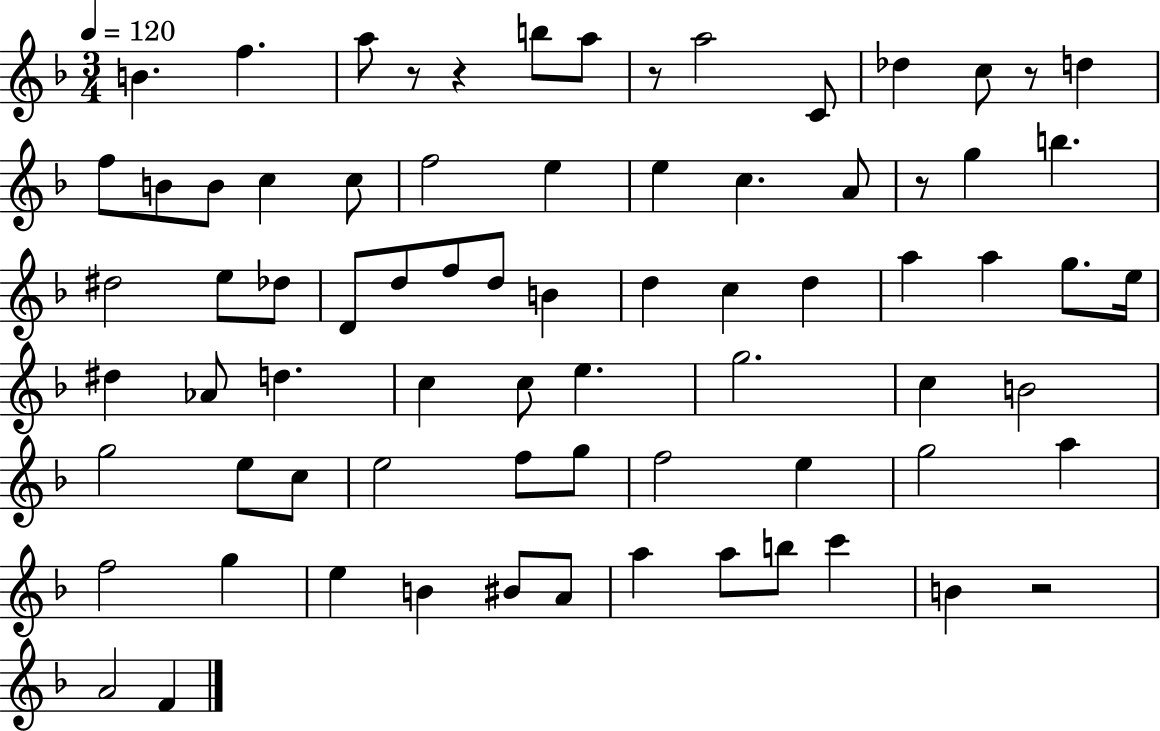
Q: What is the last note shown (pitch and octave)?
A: F4